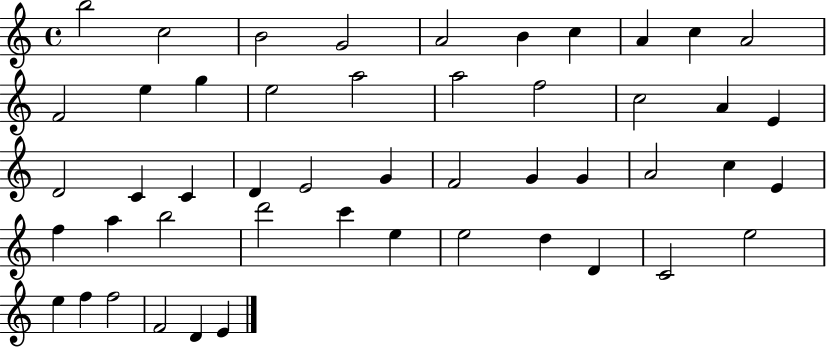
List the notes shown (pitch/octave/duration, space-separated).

B5/h C5/h B4/h G4/h A4/h B4/q C5/q A4/q C5/q A4/h F4/h E5/q G5/q E5/h A5/h A5/h F5/h C5/h A4/q E4/q D4/h C4/q C4/q D4/q E4/h G4/q F4/h G4/q G4/q A4/h C5/q E4/q F5/q A5/q B5/h D6/h C6/q E5/q E5/h D5/q D4/q C4/h E5/h E5/q F5/q F5/h F4/h D4/q E4/q